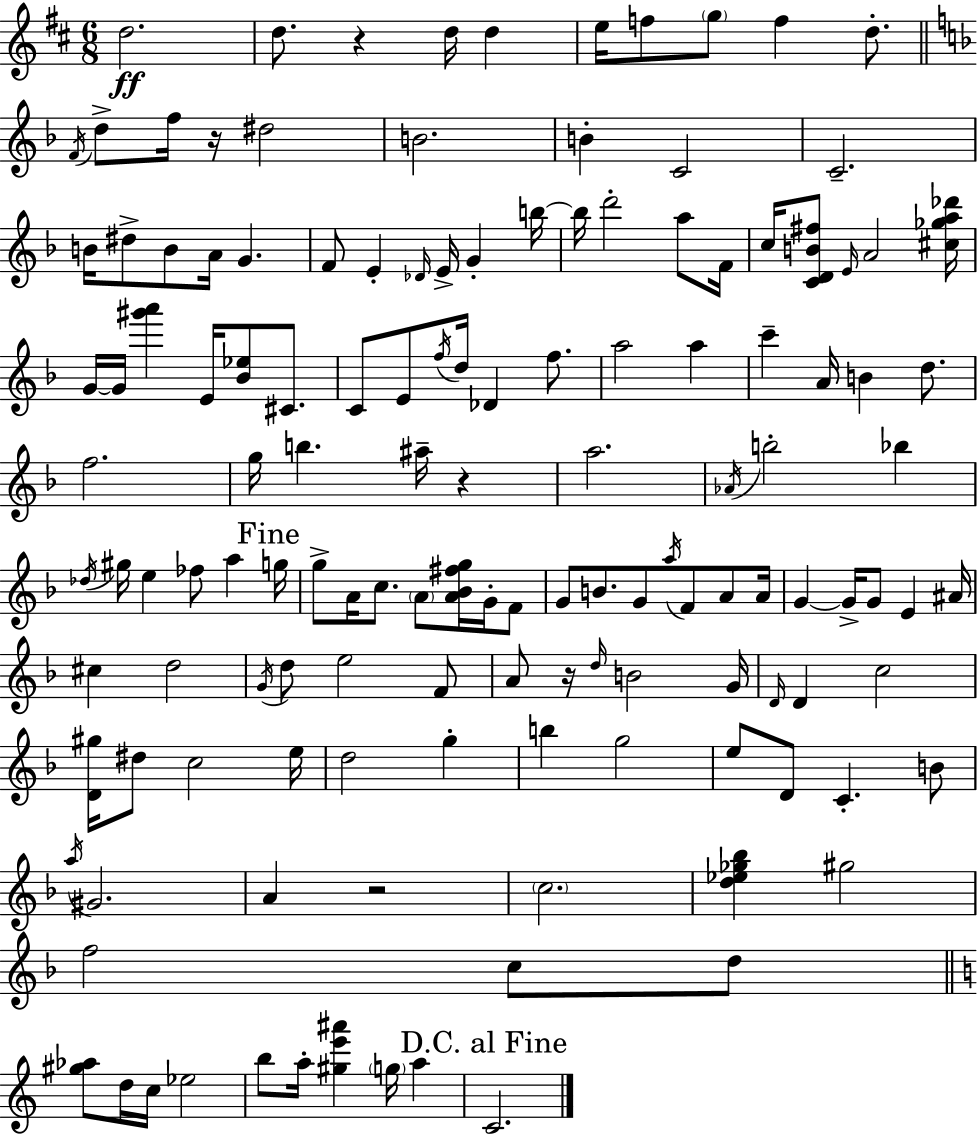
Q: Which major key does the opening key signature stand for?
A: D major